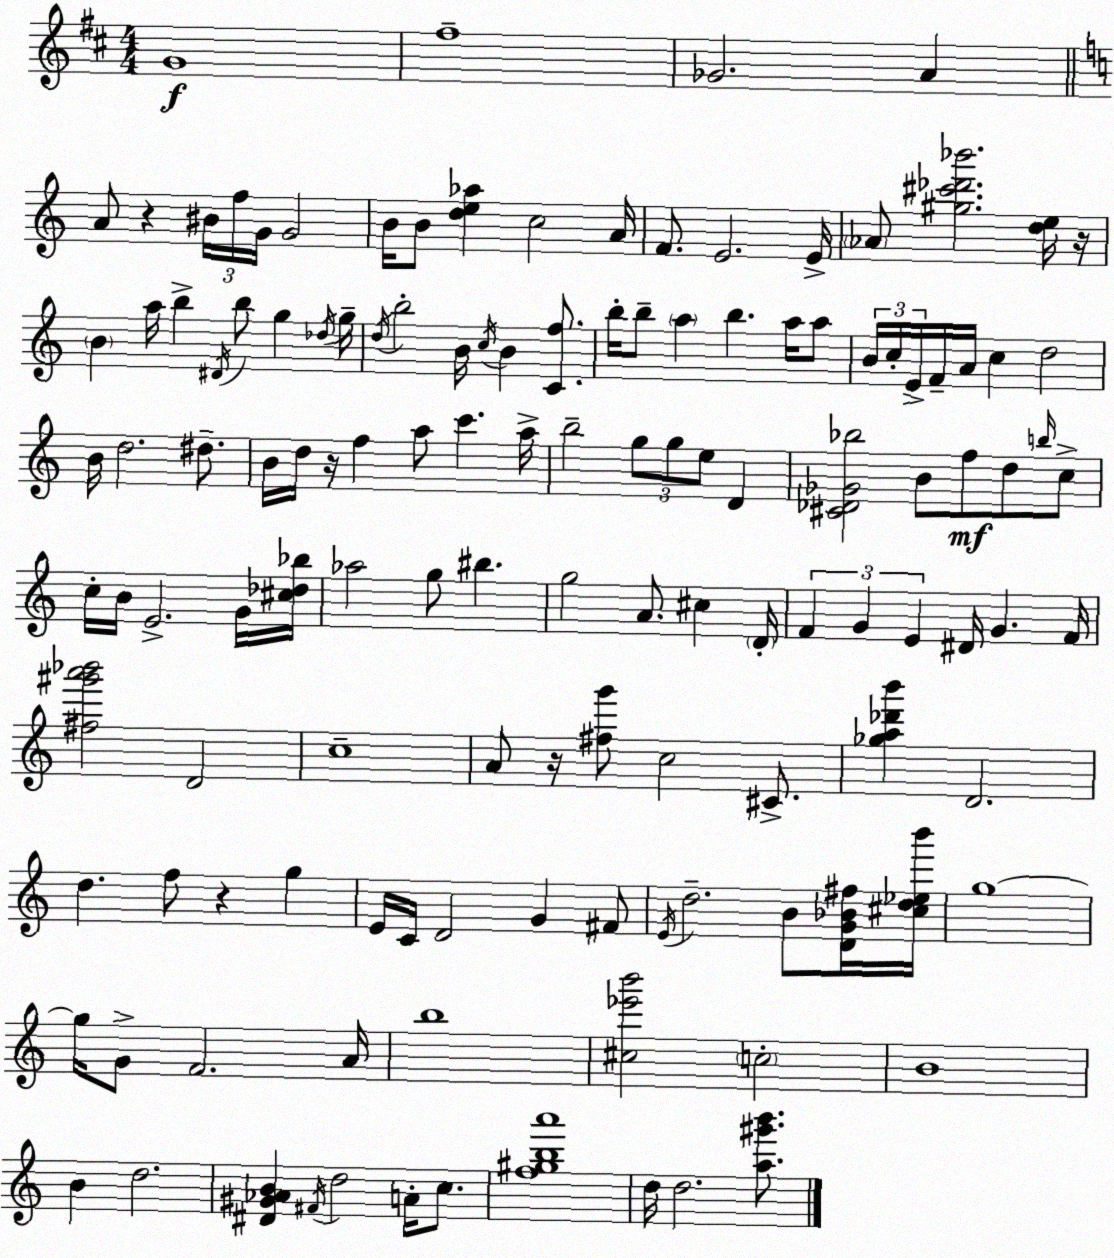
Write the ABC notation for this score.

X:1
T:
M:4/4
L:1/8
K:D
!f!G8 | !tenuto!f8 | _G6 A2 ||
K:C
A z2 (3^B/2 f/2 G/2 G4 | B/2 B [de_a]2 c4 =A/2 | F3/2 E6 !accent!E/2 | _A [^g^c'_d'_b']6 [=de]/2 z/2 |
B2 a/2 !accent!b2 {/^D/2} b g2 {/_d/2} !tenuto!g/2 | {/d/2} .b4 B/2 {/c/2} B2 [Cf]3/2 | .b/2 !tenuto!b a2 b3 a/2 a | (3B/2 .c/2 !accent!E/2 !tenuto!F/2 A/2 c2 d4 |
B/2 d6 !tenuto!^d3/2 | B/2 d/2 z/2 f2 a c'3 !accent!a/2 | !tenuto!b4 (3g g e D2 | [^C_D_G_b]4 =B !mf!f =d {=b/2} !accent!=c |
.c/2 B/2 !accent!E6 G/2 [^c_d_b]/2 | _a4 g ^b3 | g4 A3/2 ^c2 .D/2 | (3F2 G2 E2 ^D/2 G3 F/2 |
[^f^g'a'_b']4 D4 | !tenuto!c8 | A z/2 [^fg'] c4 !accent!^C3/2 | [_ga_d'b']2 =D6 |
d3 f z2 g2 | E/2 C/2 D4 G2 ^F | {/E/2} !tenuto!d6 B [DG_B^f]/2 [^cd_e=b']/2 | g8- |
g/2 !accent!G F6 A/2 | b8 | [^c_e'b']4 .=c4 | B8 |
B2 d6 | [^D^G_AB]2 {/^F/2} =d4 .=A/2 c3/2 | [f^gba']8 | d/2 d6 [a^g'b']3/2 |]